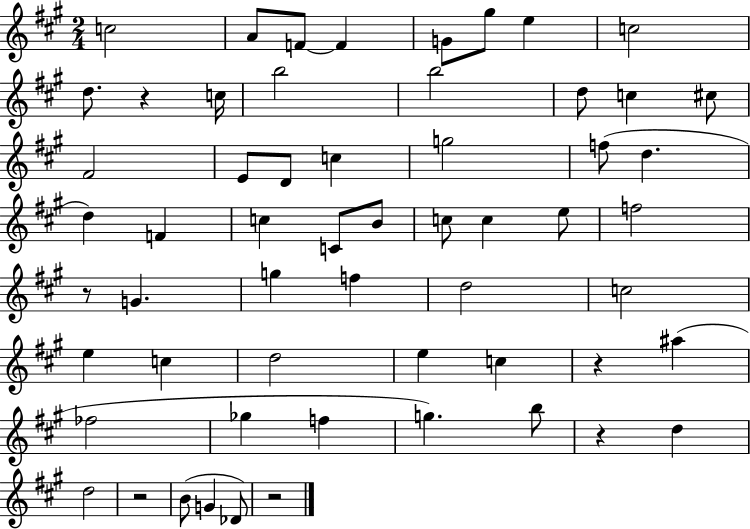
C5/h A4/e F4/e F4/q G4/e G#5/e E5/q C5/h D5/e. R/q C5/s B5/h B5/h D5/e C5/q C#5/e F#4/h E4/e D4/e C5/q G5/h F5/e D5/q. D5/q F4/q C5/q C4/e B4/e C5/e C5/q E5/e F5/h R/e G4/q. G5/q F5/q D5/h C5/h E5/q C5/q D5/h E5/q C5/q R/q A#5/q Fb5/h Gb5/q F5/q G5/q. B5/e R/q D5/q D5/h R/h B4/e G4/q Db4/e R/h